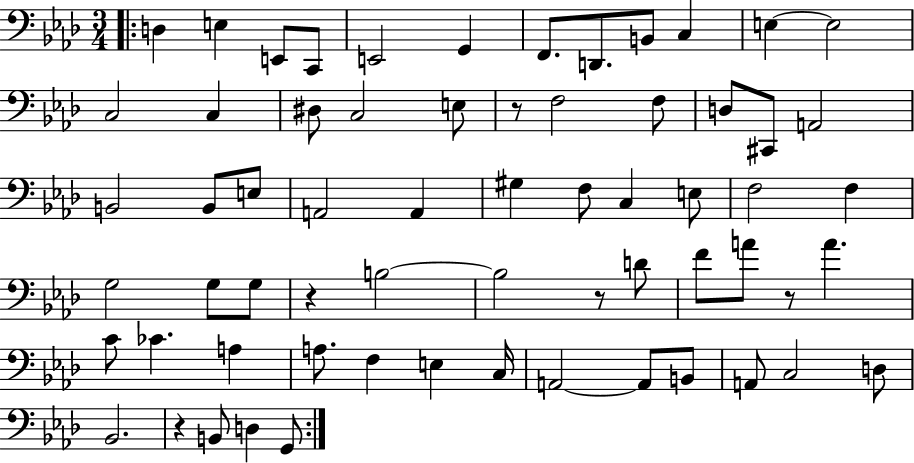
X:1
T:
M:3/4
L:1/8
K:Ab clef=bass
|: =D,2 =E,2 =E,, C,, | =E,,4 G,,2 | F,,3/2 =D,,3/2 =B,, C,2 | =E,2- =E,4 |
C,4 C,2 | ^D, C,4 =E, | z F,4 F, | =D, ^C,, =A,,4 |
=B,,4 =B,, =E, | =A,,4 =A,,2 | ^G,2 F, C,2 =E, | F,4 F,2 |
G,4 G, G, | z2 =B,4- | =B,4 z =D | F =A z =A3 |
C _C3 =A,2 | =A,3/2 F,2 =E,2 C,/2 | =A,,4- =A,, =B,, | =A,, C,4 =D, |
B,,6 | z2 =B,, =D,2 G,, :|